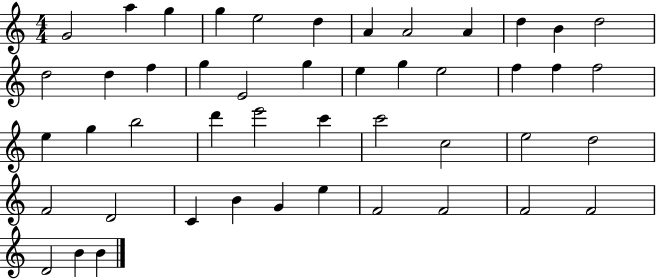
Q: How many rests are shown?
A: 0